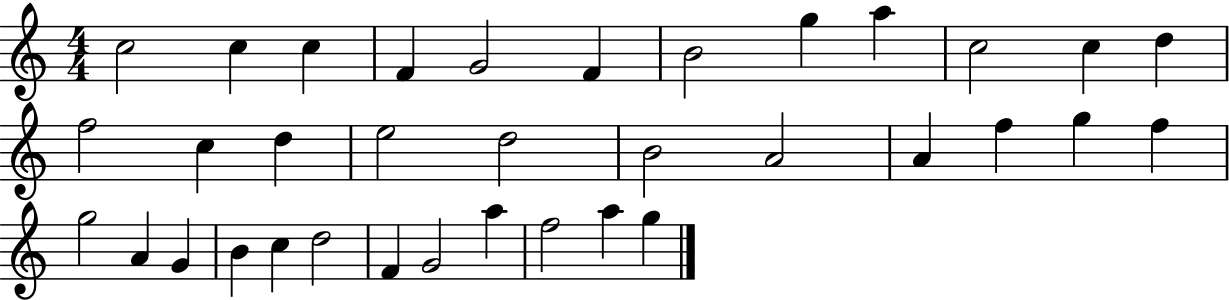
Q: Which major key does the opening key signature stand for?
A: C major